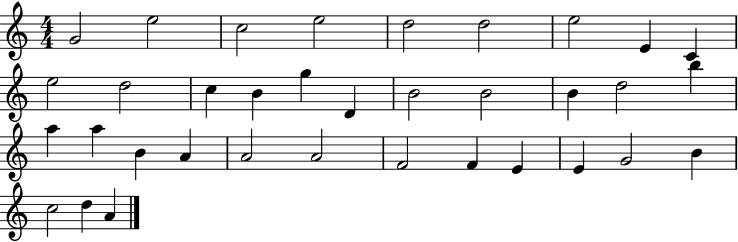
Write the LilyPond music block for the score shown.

{
  \clef treble
  \numericTimeSignature
  \time 4/4
  \key c \major
  g'2 e''2 | c''2 e''2 | d''2 d''2 | e''2 e'4 c'4 | \break e''2 d''2 | c''4 b'4 g''4 d'4 | b'2 b'2 | b'4 d''2 b''4 | \break a''4 a''4 b'4 a'4 | a'2 a'2 | f'2 f'4 e'4 | e'4 g'2 b'4 | \break c''2 d''4 a'4 | \bar "|."
}